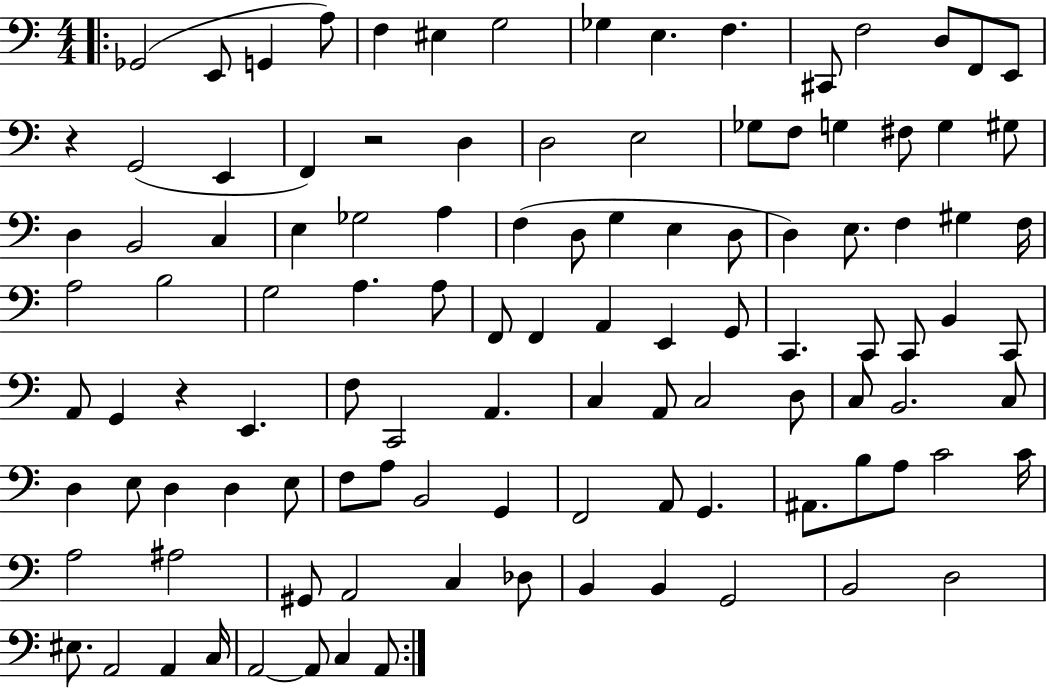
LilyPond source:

{
  \clef bass
  \numericTimeSignature
  \time 4/4
  \key c \major
  \repeat volta 2 { \bar ".|:" ges,2( e,8 g,4 a8) | f4 eis4 g2 | ges4 e4. f4. | cis,8 f2 d8 f,8 e,8 | \break r4 g,2( e,4 | f,4) r2 d4 | d2 e2 | ges8 f8 g4 fis8 g4 gis8 | \break d4 b,2 c4 | e4 ges2 a4 | f4( d8 g4 e4 d8 | d4) e8. f4 gis4 f16 | \break a2 b2 | g2 a4. a8 | f,8 f,4 a,4 e,4 g,8 | c,4. c,8 c,8 b,4 c,8 | \break a,8 g,4 r4 e,4. | f8 c,2 a,4. | c4 a,8 c2 d8 | c8 b,2. c8 | \break d4 e8 d4 d4 e8 | f8 a8 b,2 g,4 | f,2 a,8 g,4. | ais,8. b8 a8 c'2 c'16 | \break a2 ais2 | gis,8 a,2 c4 des8 | b,4 b,4 g,2 | b,2 d2 | \break eis8. a,2 a,4 c16 | a,2~ a,8 c4 a,8 | }
}